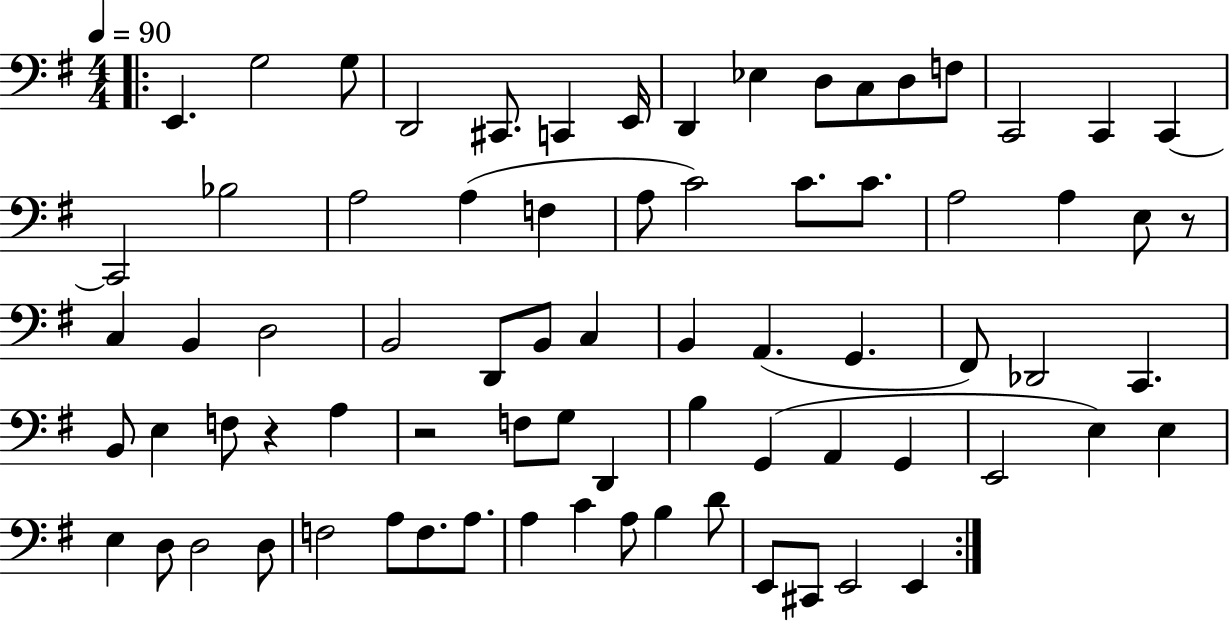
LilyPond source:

{
  \clef bass
  \numericTimeSignature
  \time 4/4
  \key g \major
  \tempo 4 = 90
  \repeat volta 2 { \bar ".|:" e,4. g2 g8 | d,2 cis,8. c,4 e,16 | d,4 ees4 d8 c8 d8 f8 | c,2 c,4 c,4~ | \break c,2 bes2 | a2 a4( f4 | a8 c'2) c'8. c'8. | a2 a4 e8 r8 | \break c4 b,4 d2 | b,2 d,8 b,8 c4 | b,4 a,4.( g,4. | fis,8) des,2 c,4. | \break b,8 e4 f8 r4 a4 | r2 f8 g8 d,4 | b4 g,4( a,4 g,4 | e,2 e4) e4 | \break e4 d8 d2 d8 | f2 a8 f8. a8. | a4 c'4 a8 b4 d'8 | e,8 cis,8 e,2 e,4 | \break }
}